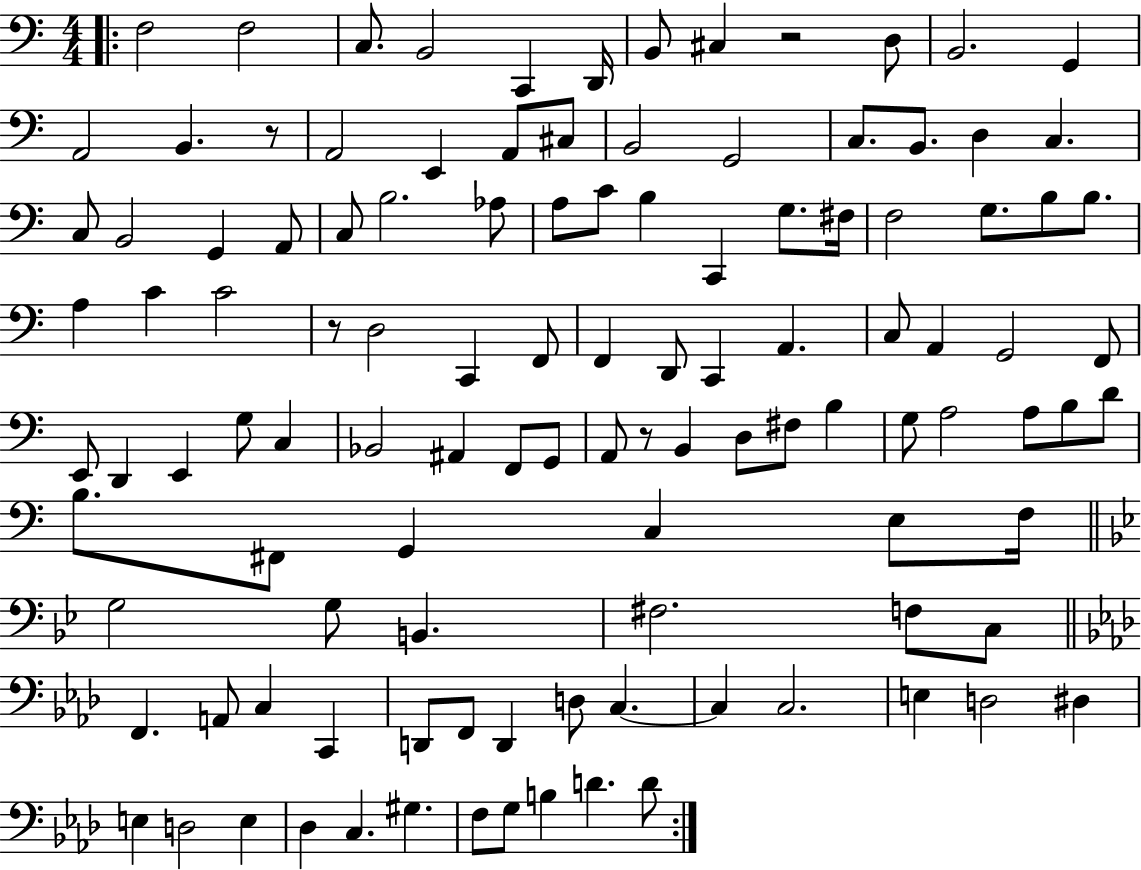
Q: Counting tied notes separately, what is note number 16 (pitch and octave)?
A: A2